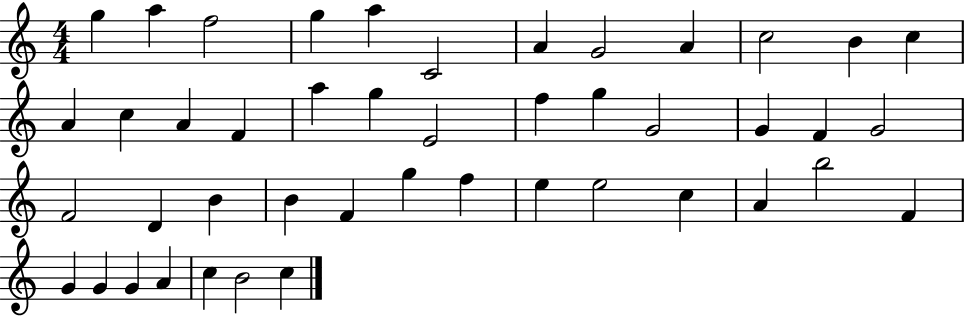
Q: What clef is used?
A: treble